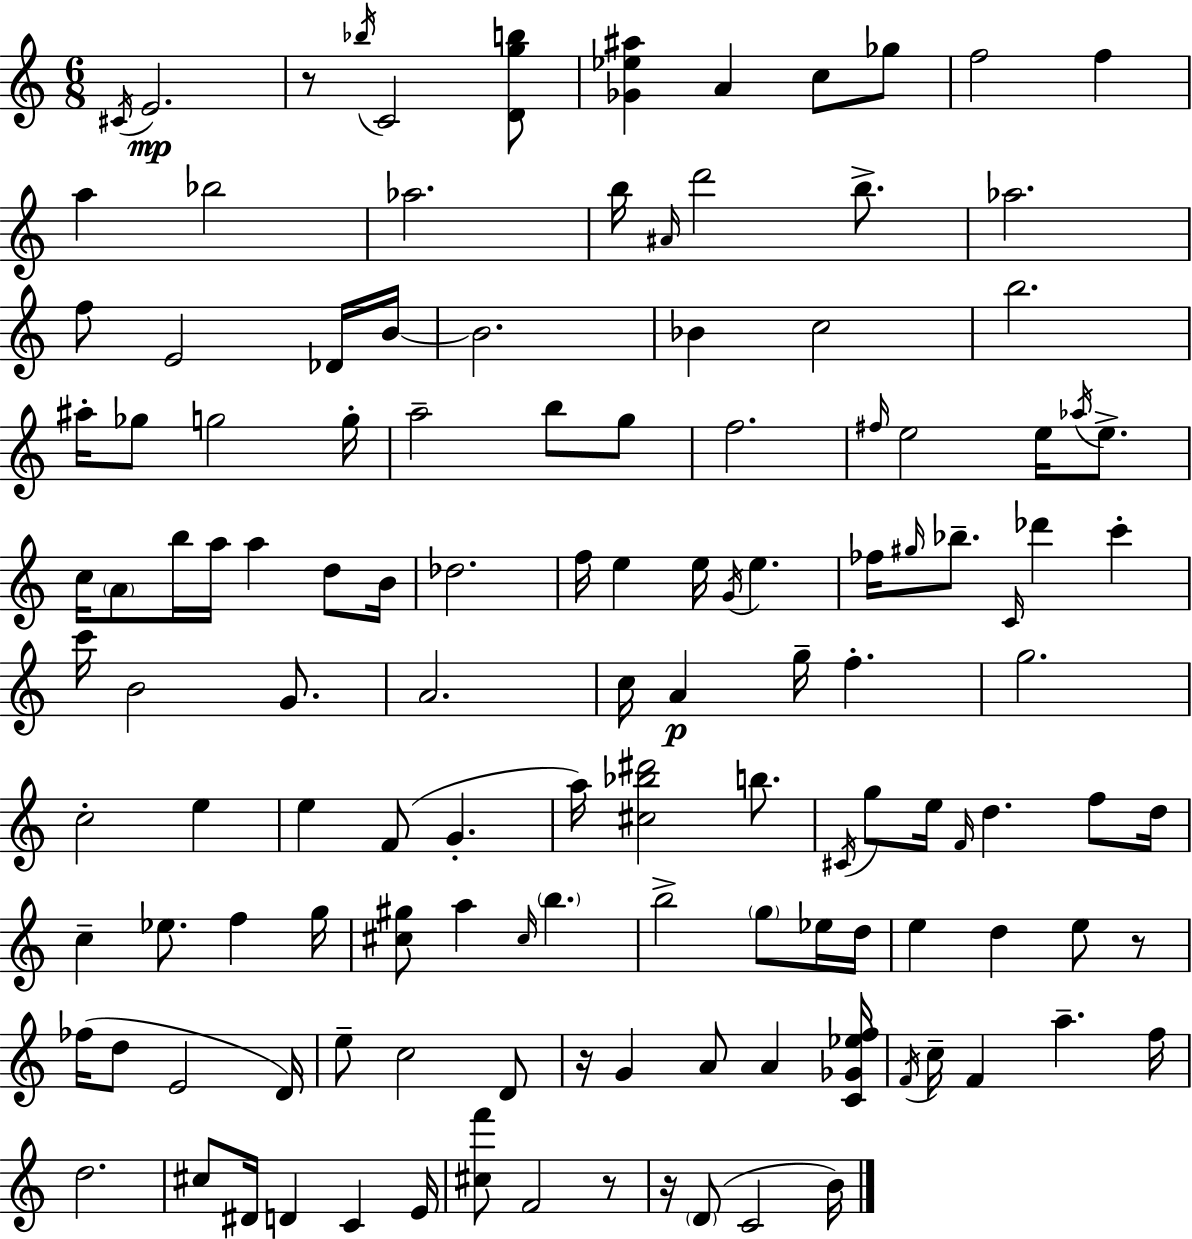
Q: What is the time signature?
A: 6/8